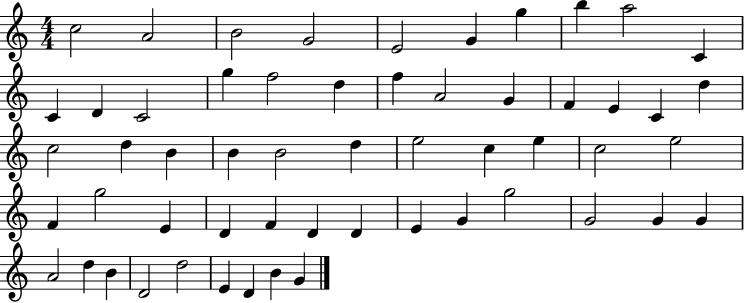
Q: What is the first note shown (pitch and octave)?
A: C5